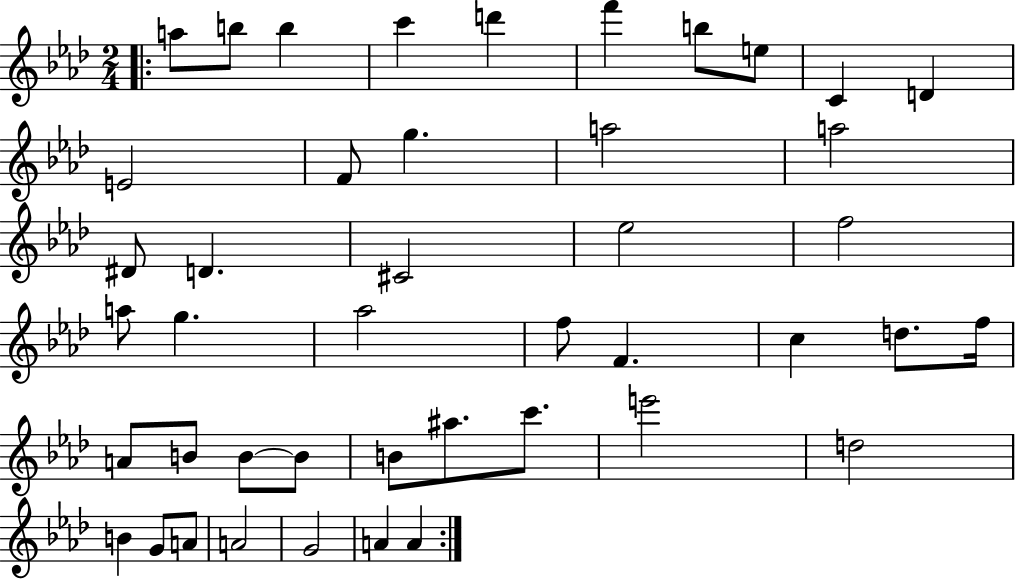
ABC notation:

X:1
T:
M:2/4
L:1/8
K:Ab
|: =a =b =b2 | c'2 =d'2 | f'2 =b =e | C2 =D2 |
=E4 | F g3 | =a4 | =a4 |
^D =D3 | ^C4 | e4 | f4 |
=a g3 | a4 | f F3 | c2 =d3/2 f/2 |
=A =B =B- =B | =B ^a3/2 c'3/2 | =e'4 | =d4 |
=B2 G =A | =A4 | G4 | =A2 =A2 :|